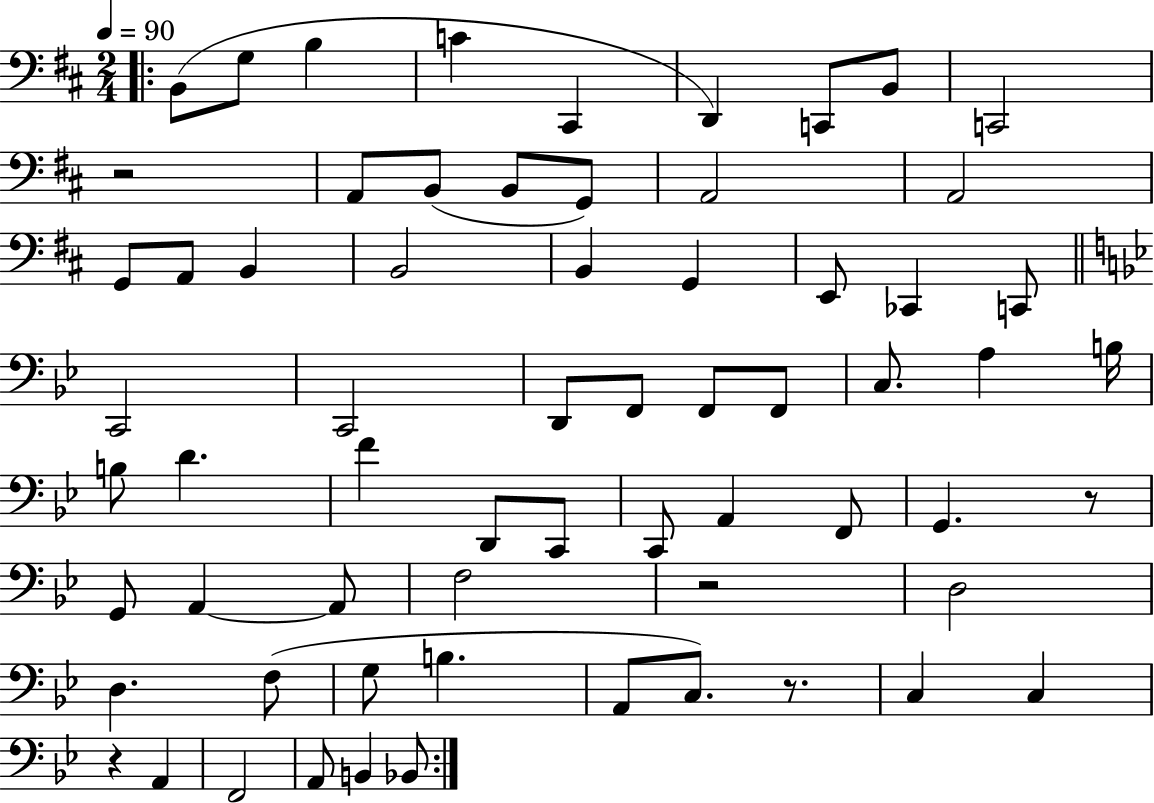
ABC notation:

X:1
T:
M:2/4
L:1/8
Q:1/4=90
K:D clef=bass
|: (B,, G, B,2 | =C2 ^C,,2 | D,,2) =C,, B,, | =C,,4 |
z4 | A,, (B,, B,, G,,) | A,,4 | A,,4 |
G,, A,, B,,2 | B,,4 | B,,2 G,,2 | E,, _C,,2 =C,, ||
K:Bb clef=bass
C,,4 | C,,4 | D,, F,, F,, F,, | C,3/2 A,2 =B,/2 |
=B, D3 | F2 D,, C,, | C,, A,,2 F,, | G,,3 z |
G,, A,,2- A,, | F,4 | z4 | D,4 |
D,3 (F, | G, =B,3 | A,, C,3/2) z3/2 | C,2 C,2 |
z2 A,,2 | F,,4 | A,, =B,,2 _B,, :|